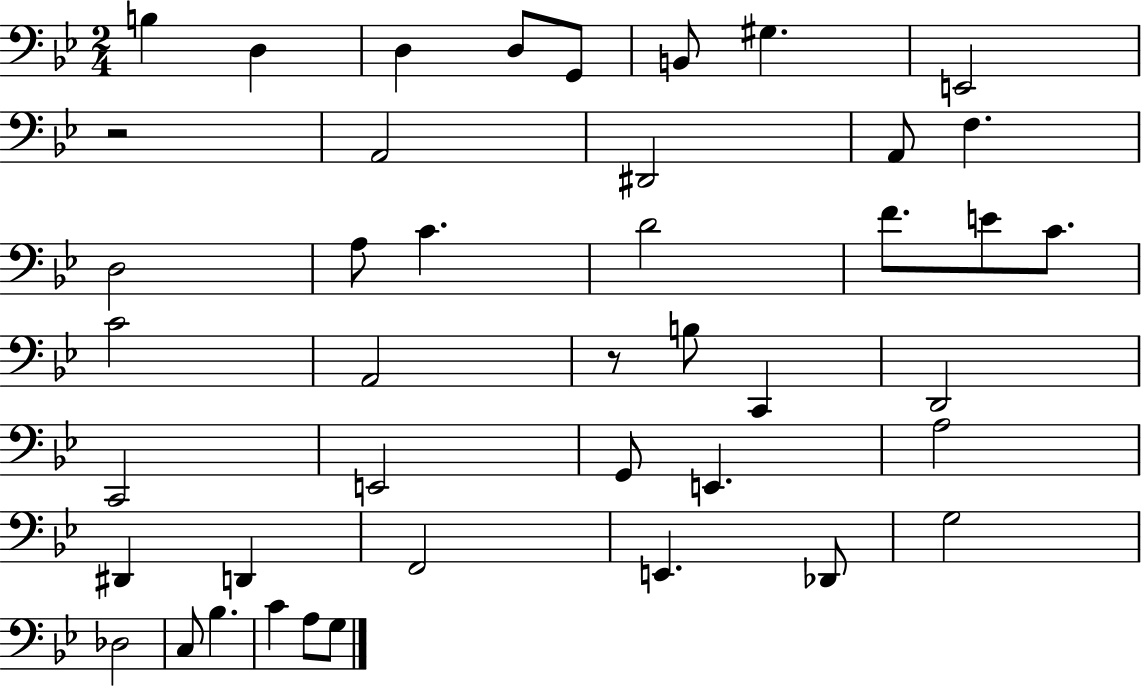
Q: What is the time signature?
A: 2/4